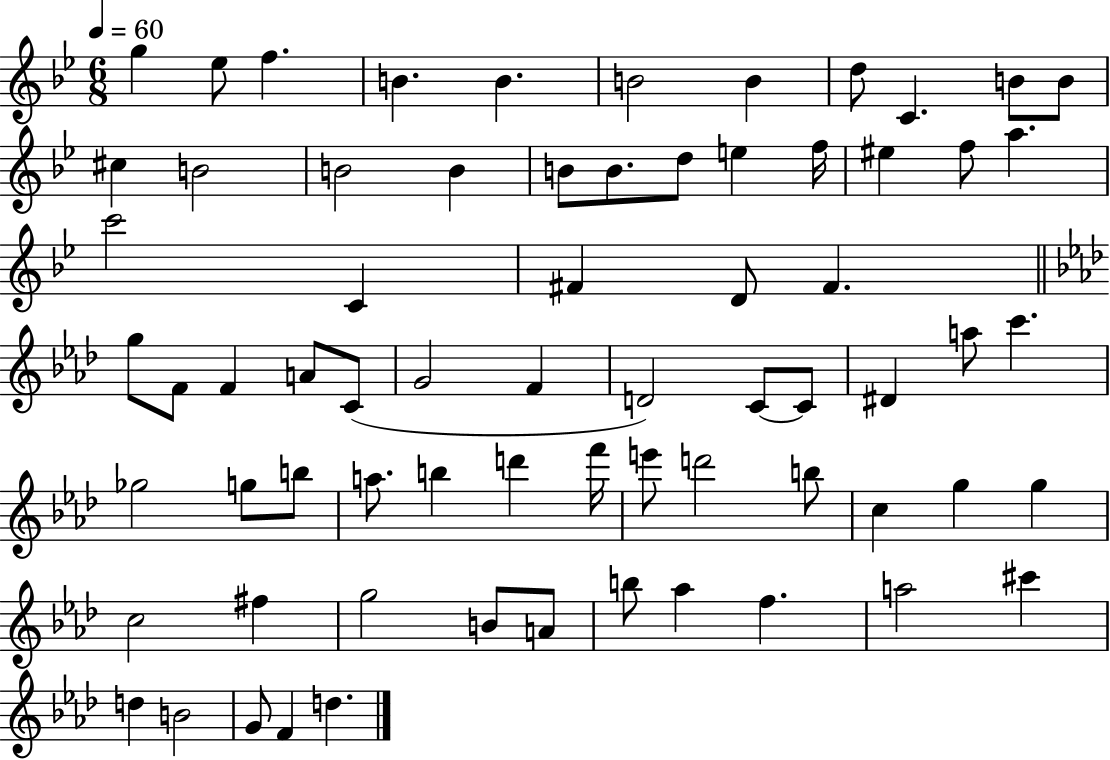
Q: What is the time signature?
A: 6/8